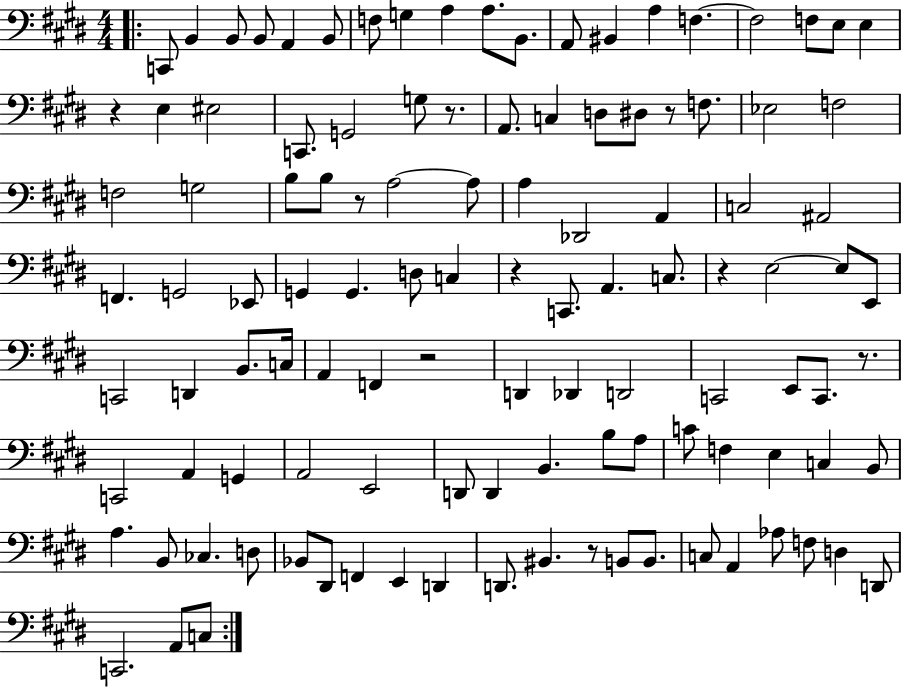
X:1
T:
M:4/4
L:1/8
K:E clef=bass
|: =C,, B,,2 B,, B,, A,,2 B,, | =F, =G,2 A,2 A,3/2 B,,3/2 | A,, ^B,,2 A,2 =F,3- | =F,4 =F, E, E,2 |
z2 E,2 ^E,4 | =C,,3/2 =G,,4 =G, z3/2 | A,,3/2 =C,2 =D, ^D, z =F,3/2 | _E,4 =F,4 |
=F,4 =G,4 | B, B, z A,4- A, | A,2 _D,,4 A,,2 | =C,4 ^A,,4 |
=F,,3 =G,,4 _E,, | =G,,2 =G,,3 =D, =C,2 | z2 =C,,3/2 A,,3 =C,3/2 | z2 E,4- E, E,, |
=C,,4 =D,,2 B,,3/2 =C,/2 | A,,2 =F,,2 z4 | =D,,2 _D,,2 =D,,4 | =C,,4 E,, =C,,3/2 z3/2 |
=C,,4 A,,2 =G,,2 | A,,4 E,,4 | =D,, =D,,2 B,,3 B, A, | =C =F,2 E,2 =C,2 B,, |
A,3 B,, _C,3 =D, | _B,, D,, =F,,2 E,,2 =D,,2 | =D,,3/2 ^B,,3 z =B,, =B,,3/2 | =C, A,,2 _A, =F, =D,2 =D,, |
=C,,6 A,, =C, :|